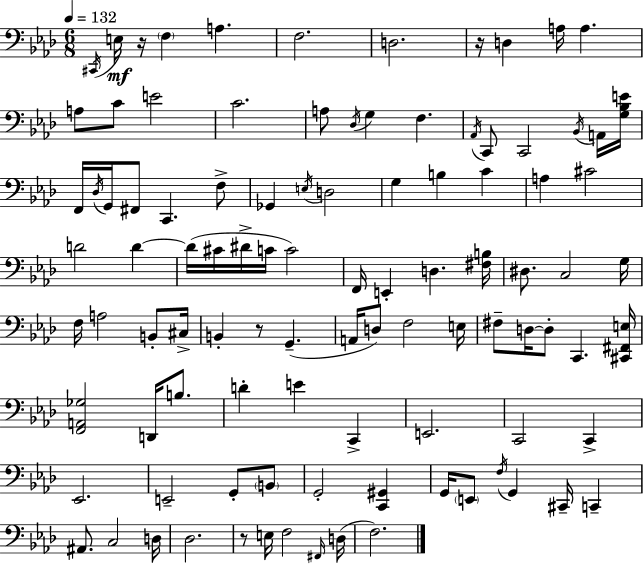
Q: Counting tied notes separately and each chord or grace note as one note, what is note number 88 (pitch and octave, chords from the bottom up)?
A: A#2